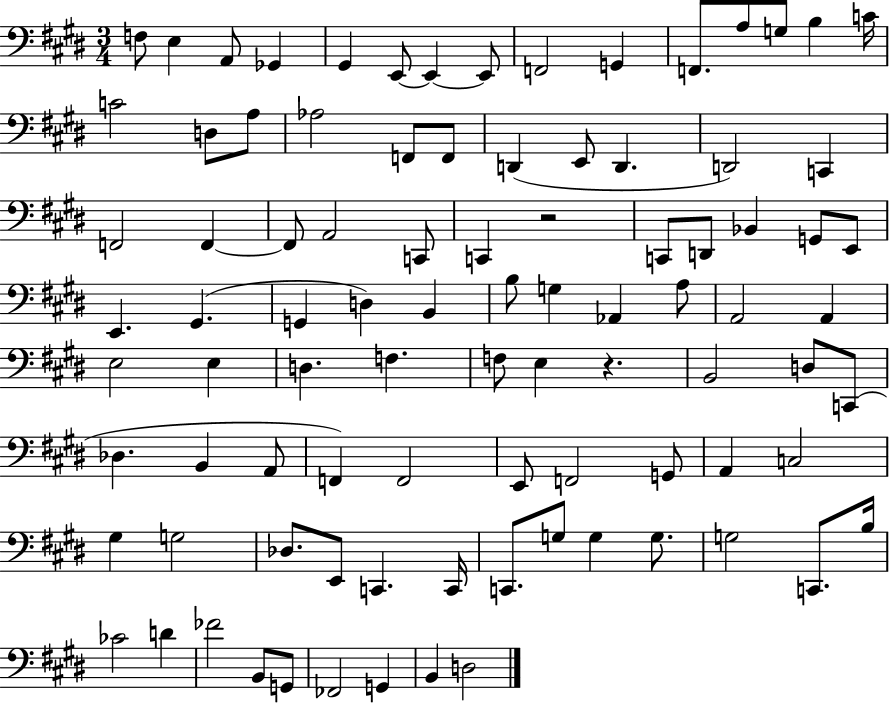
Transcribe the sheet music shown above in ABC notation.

X:1
T:
M:3/4
L:1/8
K:E clef=bass
=F, E,2 A,, _G,,2 | G,,2 E,,- E,,2- E,, | =F,,4 =G,,2 | =F,,3/2 A, =G, B,2 =C/2 |
=C4 =D, A, | _A,4 =F,, =F,, | (=D,,2 E,, =D,,3 | =D,,4) =C,,2 |
=F,,4 =F,,2- | =F,, A,,4 =C,, | =C,,2 z4 | =C,, =D,, _B,,2 =G,, E,, |
E,,3 (G,,3 | =G,,2 =D,2) B,,2 | B, =G,2 _A,,2 =A, | A,,4 A,,2 |
E,4 E,2 | =D,3 =F,3 | =F, E,2 z3 | B,,4 =D, (=C,, |
_D,3 B,,2 A,, | =F,,2) =F,,4 | E,, =F,,4 =G,, | A,,2 =C,4 |
G,2 =G,4 | _D,3/2 E,, =C,,3 =C,,/2 | =C,,3/2 =G, =G,2 =G,3/2 | =G,4 =C,,3/2 B,/2 |
_C4 =D2 | _F4 B,, =G,, | _F,,4 =G,,2 | B,,2 =D,4 |]